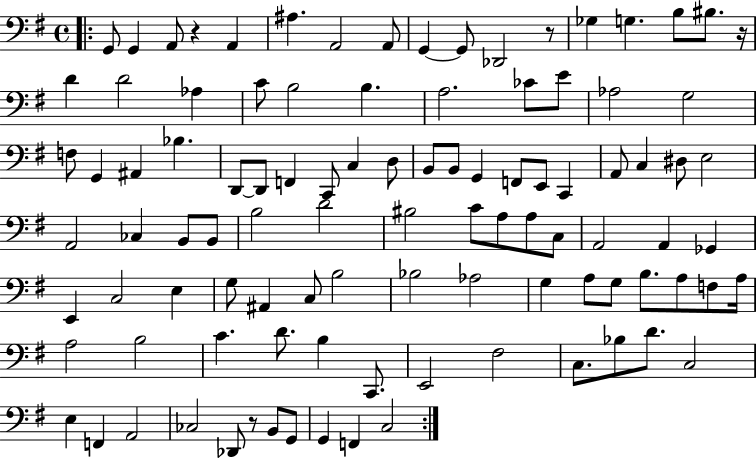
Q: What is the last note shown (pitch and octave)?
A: C3